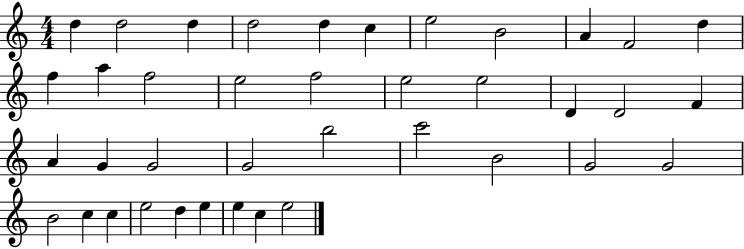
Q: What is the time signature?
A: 4/4